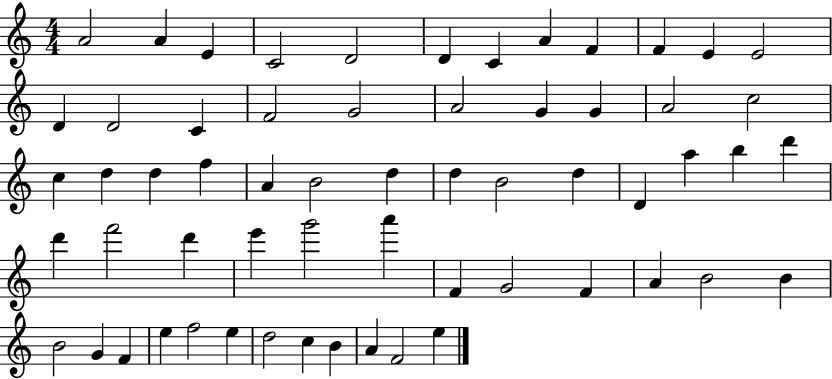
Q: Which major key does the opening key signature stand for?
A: C major